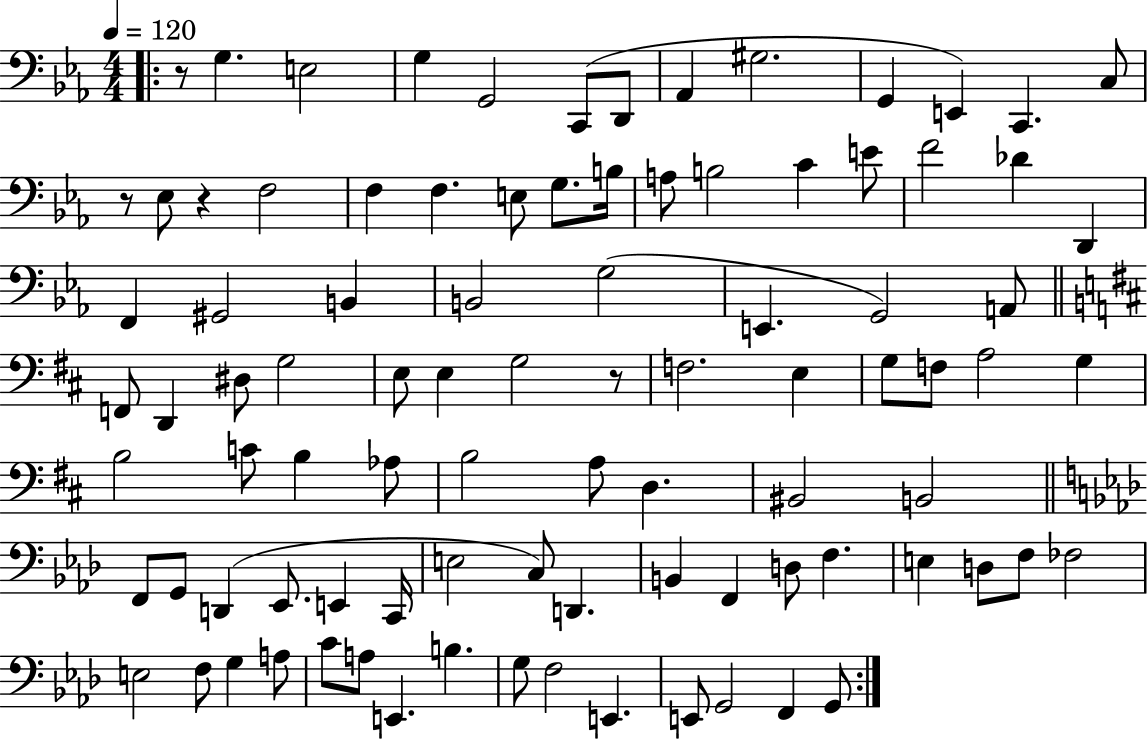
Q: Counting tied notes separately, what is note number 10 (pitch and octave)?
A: E2